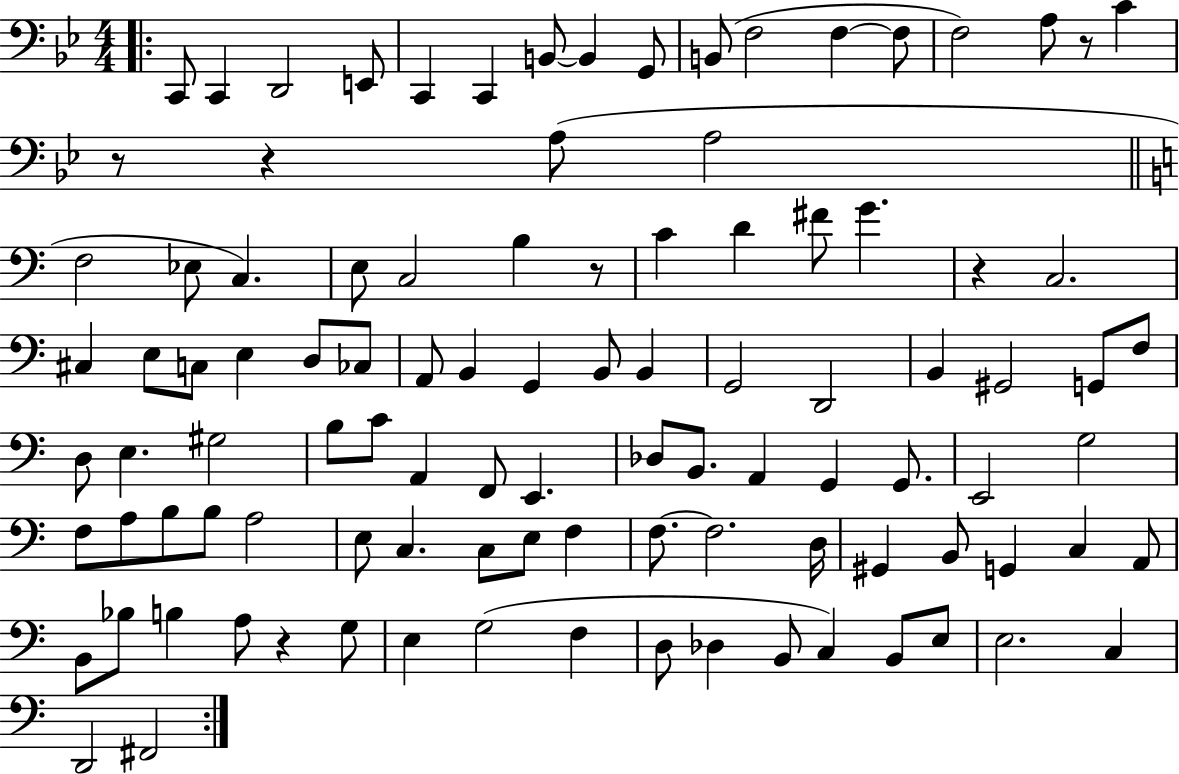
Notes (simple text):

C2/e C2/q D2/h E2/e C2/q C2/q B2/e B2/q G2/e B2/e F3/h F3/q F3/e F3/h A3/e R/e C4/q R/e R/q A3/e A3/h F3/h Eb3/e C3/q. E3/e C3/h B3/q R/e C4/q D4/q F#4/e G4/q. R/q C3/h. C#3/q E3/e C3/e E3/q D3/e Cb3/e A2/e B2/q G2/q B2/e B2/q G2/h D2/h B2/q G#2/h G2/e F3/e D3/e E3/q. G#3/h B3/e C4/e A2/q F2/e E2/q. Db3/e B2/e. A2/q G2/q G2/e. E2/h G3/h F3/e A3/e B3/e B3/e A3/h E3/e C3/q. C3/e E3/e F3/q F3/e. F3/h. D3/s G#2/q B2/e G2/q C3/q A2/e B2/e Bb3/e B3/q A3/e R/q G3/e E3/q G3/h F3/q D3/e Db3/q B2/e C3/q B2/e E3/e E3/h. C3/q D2/h F#2/h